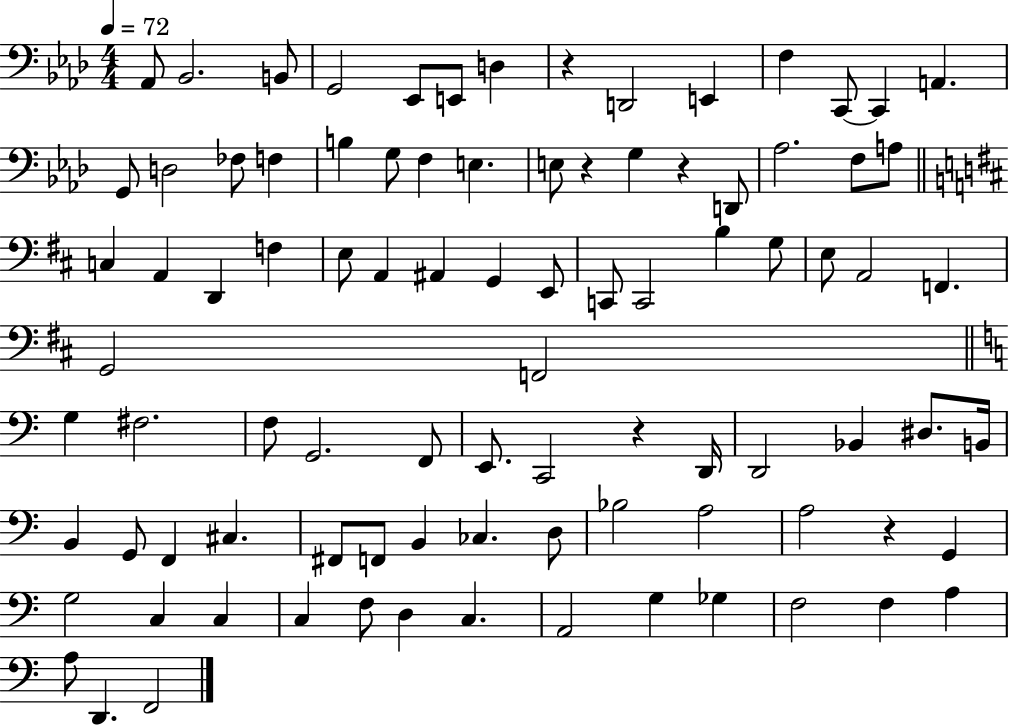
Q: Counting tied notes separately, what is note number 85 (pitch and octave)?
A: D2